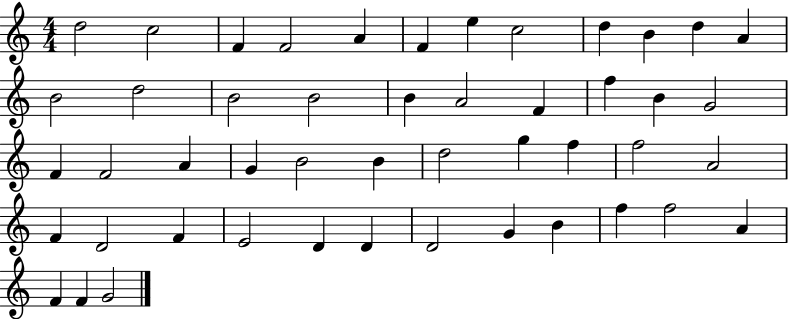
X:1
T:
M:4/4
L:1/8
K:C
d4 c4 | F2 F4 A2 | F2 e2 c4 | d2 B2 d2 A2 |
B4 d4 | B4 B4 | B2 A4 F2 | f2 B2 G4 |
F2 F4 A2 | G2 B4 B2 | d4 g2 f2 | f4 A4 |
F2 D4 F2 | E4 D2 D2 | D4 G2 B2 | f2 f4 A2 |
F2 F2 G4 |]